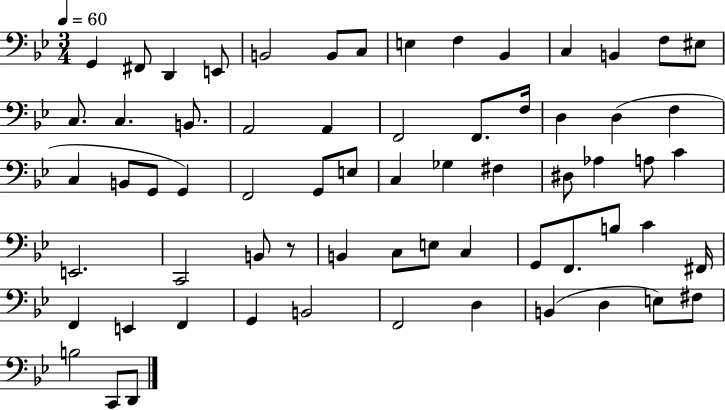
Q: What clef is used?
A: bass